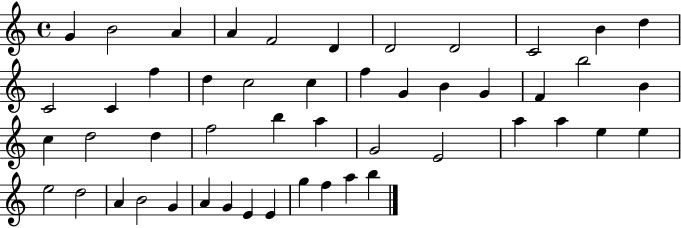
{
  \clef treble
  \time 4/4
  \defaultTimeSignature
  \key c \major
  g'4 b'2 a'4 | a'4 f'2 d'4 | d'2 d'2 | c'2 b'4 d''4 | \break c'2 c'4 f''4 | d''4 c''2 c''4 | f''4 g'4 b'4 g'4 | f'4 b''2 b'4 | \break c''4 d''2 d''4 | f''2 b''4 a''4 | g'2 e'2 | a''4 a''4 e''4 e''4 | \break e''2 d''2 | a'4 b'2 g'4 | a'4 g'4 e'4 e'4 | g''4 f''4 a''4 b''4 | \break \bar "|."
}